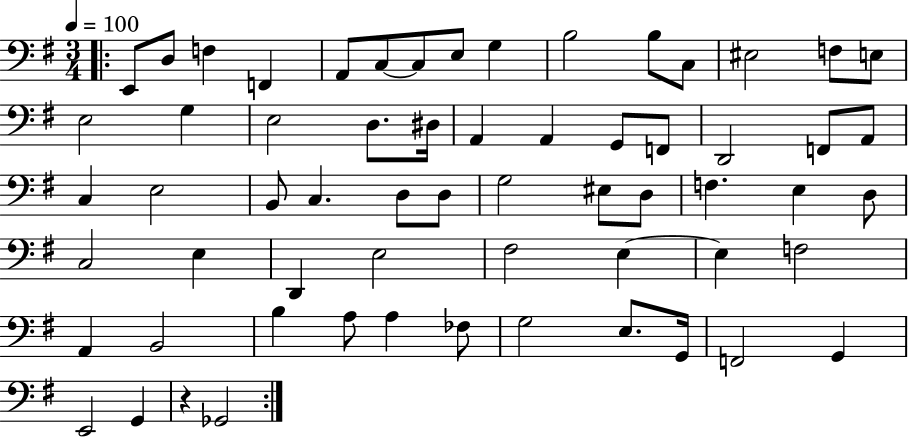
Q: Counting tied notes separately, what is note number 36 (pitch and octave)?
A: D3